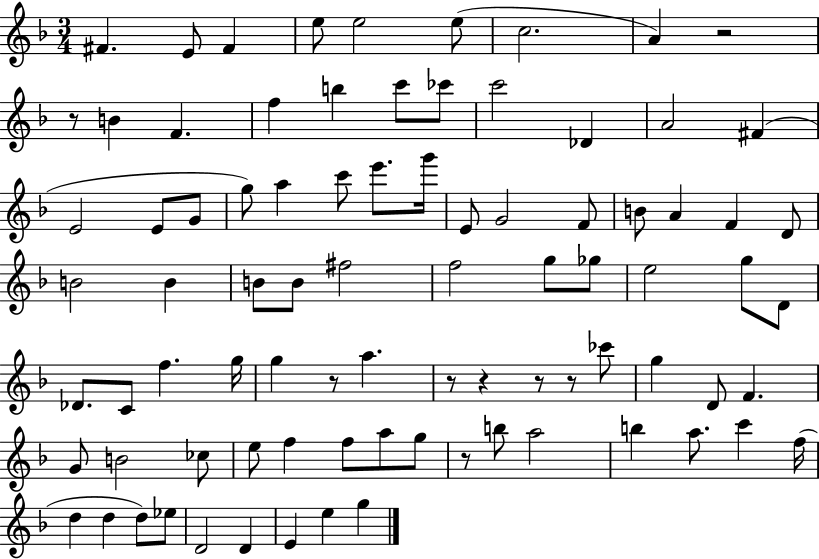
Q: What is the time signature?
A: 3/4